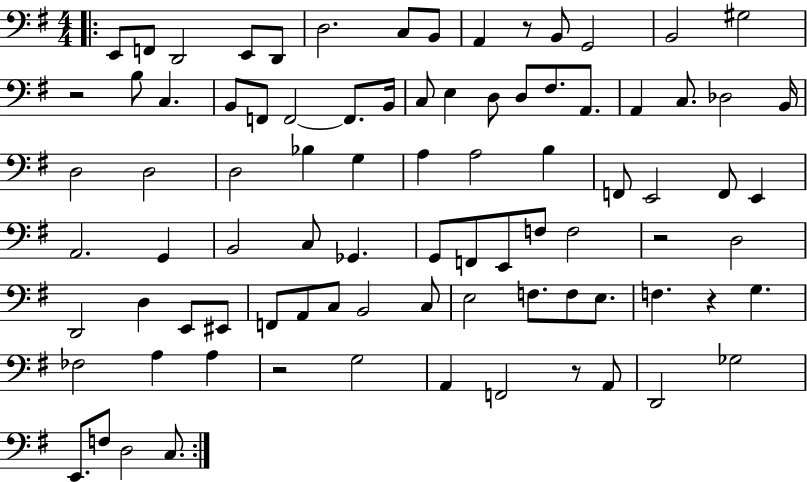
X:1
T:
M:4/4
L:1/8
K:G clef=bass
|: E,, =F,, D,,4 E,, D,, | D,6 C, B,, | A,,2 z B,, G,,4 | B,,4 ^G,4 |
z4 B, C,3 | B,, =F,, =F,,4- =F,,3/2 B,,/2 | C, E,2 D, D, F,3/2 A,,3/2 | A,,2 C,3/2 _D,4 B,,/2 |
D,4 D,4 | D,4 _B,2 G,2 | A,2 A,4 B,2 | =F,, E,,4 =F,, E,,2 |
A,,6 G,,2 | B,,4 C, _G,,3 | G,, =F,, E,, =F, =F,4 | z4 D,4 |
D,,4 D,2 E,, ^E,, | =F,, A,, C, B,,4 C, | E,4 =F,3/2 =F, E,3/2 | =F,3 z2 G,3 |
_F,4 A,2 A,2 | z4 G,4 | A,,2 =F,,4 z A,, | D,,4 _G,4 |
E,,3/2 =F, D,4 C,3/2 :|